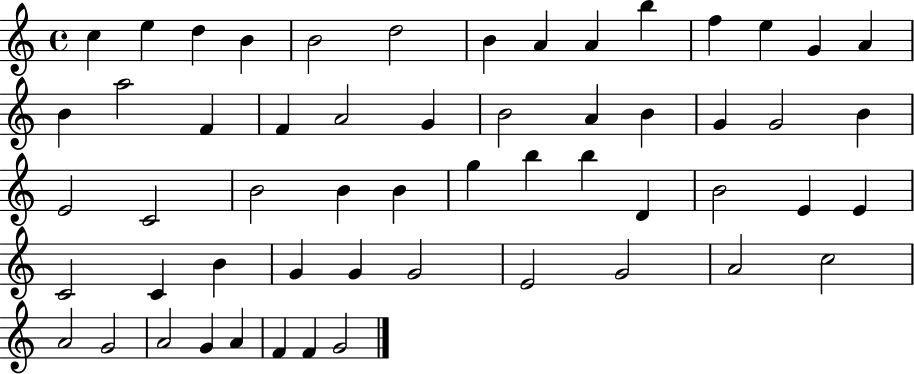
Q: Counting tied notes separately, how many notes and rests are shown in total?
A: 56